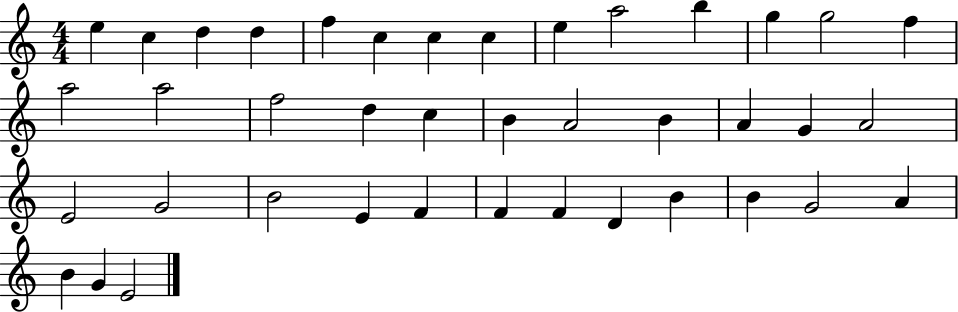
X:1
T:
M:4/4
L:1/8
K:C
e2 c2 d2 d2 | f2 c2 c2 c2 | e2 a4 b2 | g2 g4 f2 |
a4 a4 | f4 d2 c2 | B2 A4 B2 | A2 G2 A4 |
E4 G4 | B4 E2 F2 | F2 F2 D2 B2 | B2 G4 A2 |
B2 G2 E4 |]